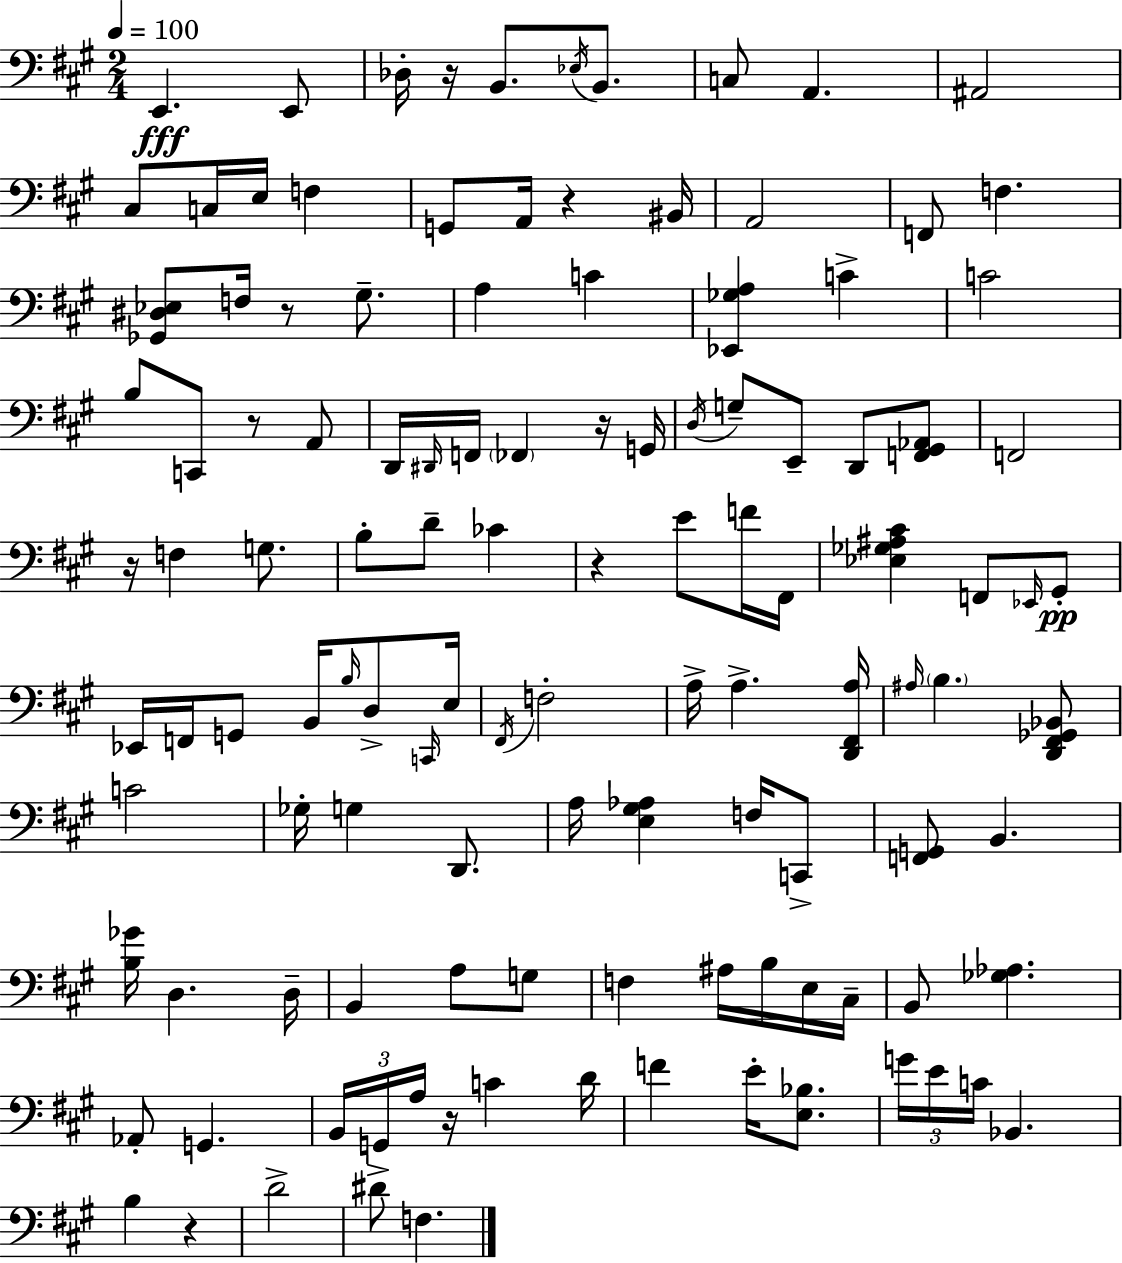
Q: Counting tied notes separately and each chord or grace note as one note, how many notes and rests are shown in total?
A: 119